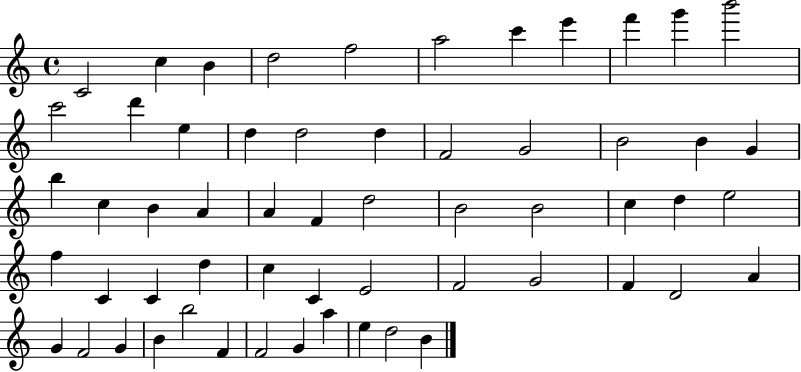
X:1
T:
M:C
L:1/8
K:C
C4 c2 B2 | d4 f4 | a4 c'2 e'2 | f'2 g'2 b'4 |
c'4 d'2 e2 | d2 d4 d2 | F4 G4 | B4 B2 G2 |
b2 c2 B2 A2 | A2 F2 d4 | B4 B4 | c2 d2 e4 |
f2 C2 C2 d2 | c2 C2 E4 | F4 G4 | F2 D4 A2 |
G2 F4 G2 | B2 b4 F2 | F4 G2 a2 | e2 d4 B2 |]